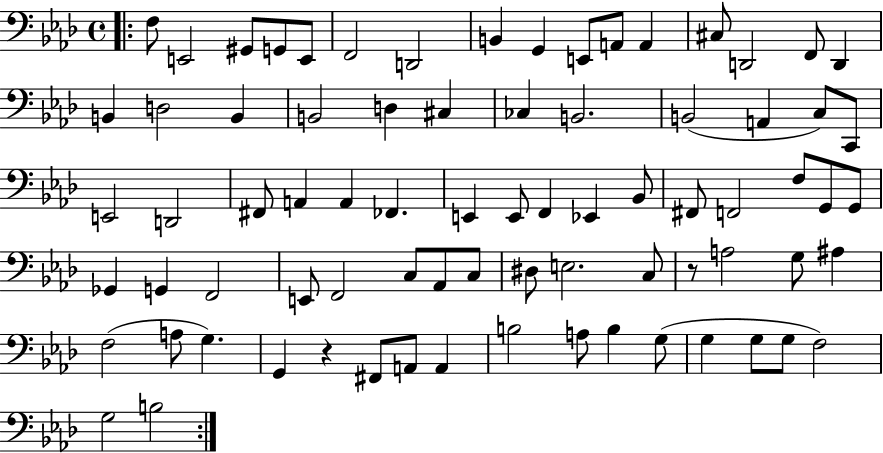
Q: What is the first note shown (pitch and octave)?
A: F3